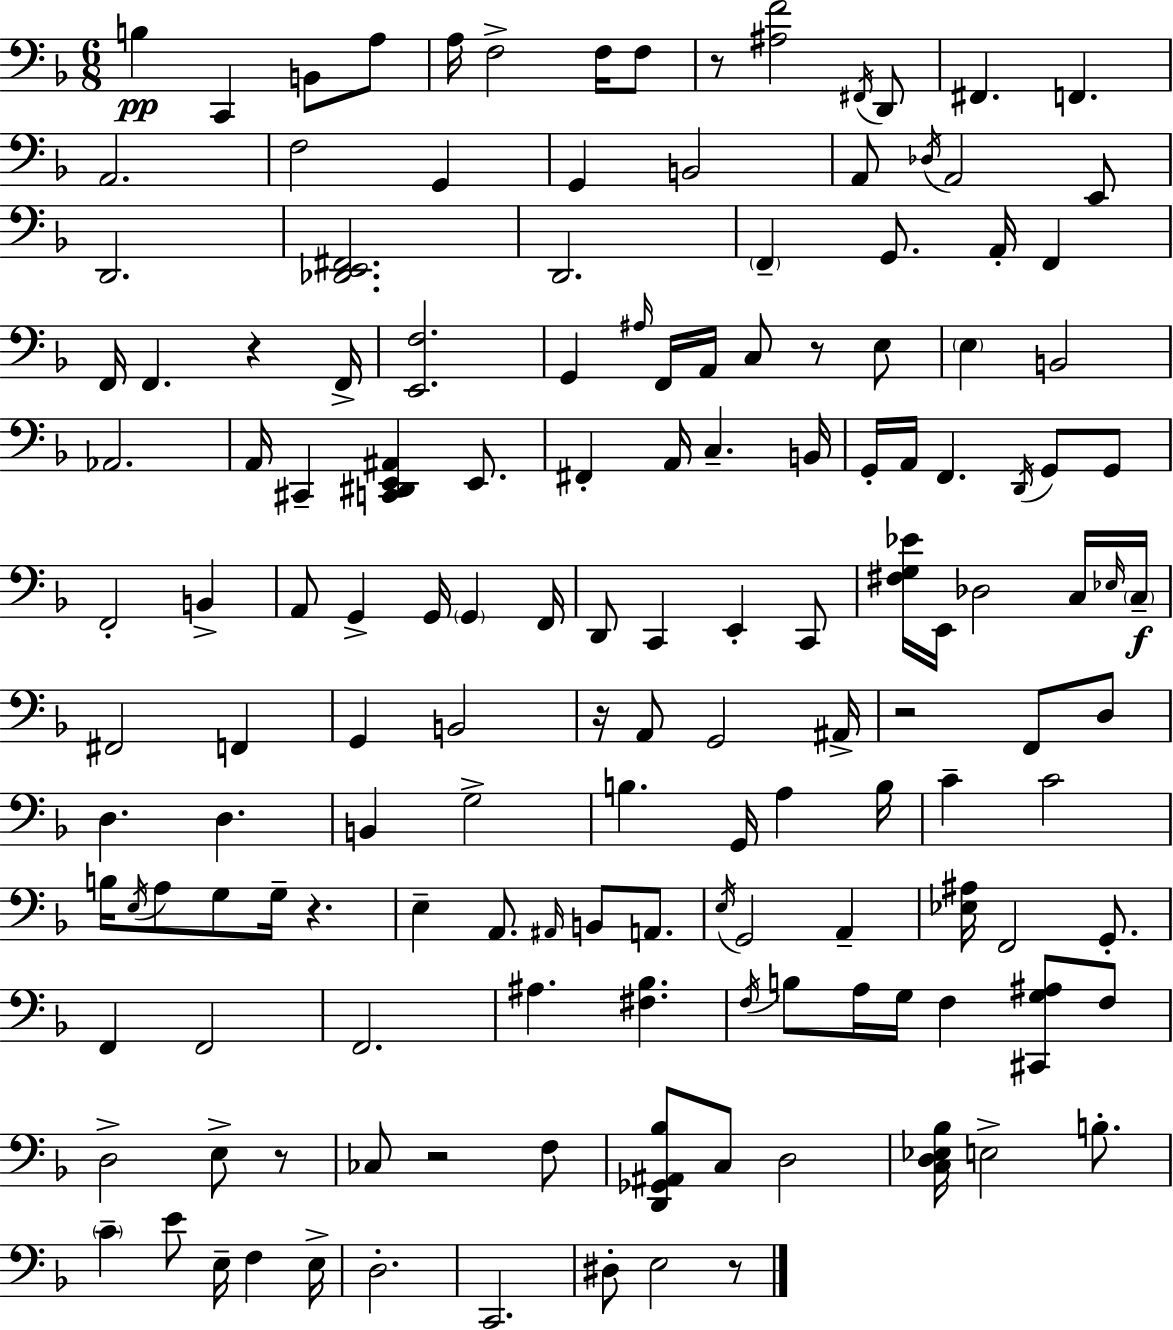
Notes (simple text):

B3/q C2/q B2/e A3/e A3/s F3/h F3/s F3/e R/e [A#3,F4]/h {F#2/s} D2/e F#2/q. F2/q. A2/h. F3/h G2/q G2/q B2/h A2/e {Db3/s} A2/h E2/e D2/h. [Db2,E2,F#2]/h. D2/h. F2/q G2/e. A2/s F2/q F2/s F2/q. R/q F2/s [E2,F3]/h. G2/q {A#3/s} F2/s A2/s C3/e R/e E3/e E3/q B2/h Ab2/h. A2/s C#2/q [C2,D#2,E2,A#2]/q E2/e. F#2/q A2/s C3/q. B2/s G2/s A2/s F2/q. {D2/s} G2/e G2/e F2/h B2/q A2/e G2/q G2/s G2/q F2/s D2/e C2/q E2/q C2/e [F#3,G3,Eb4]/s E2/s Db3/h C3/s {Eb3/s} C3/s F#2/h F2/q G2/q B2/h R/s A2/e G2/h A#2/s R/h F2/e D3/e D3/q. D3/q. B2/q G3/h B3/q. G2/s A3/q B3/s C4/q C4/h B3/s {E3/s} A3/e G3/e G3/s R/q. E3/q A2/e. {A#2/s} B2/e A2/e. {E3/s} G2/h A2/q [Eb3,A#3]/s F2/h G2/e. F2/q F2/h F2/h. A#3/q. [F#3,Bb3]/q. {F3/s} B3/e A3/s G3/s F3/q [C#2,G3,A#3]/e F3/e D3/h E3/e R/e Cb3/e R/h F3/e [D2,Gb2,A#2,Bb3]/e C3/e D3/h [C3,D3,Eb3,Bb3]/s E3/h B3/e. C4/q E4/e E3/s F3/q E3/s D3/h. C2/h. D#3/e E3/h R/e